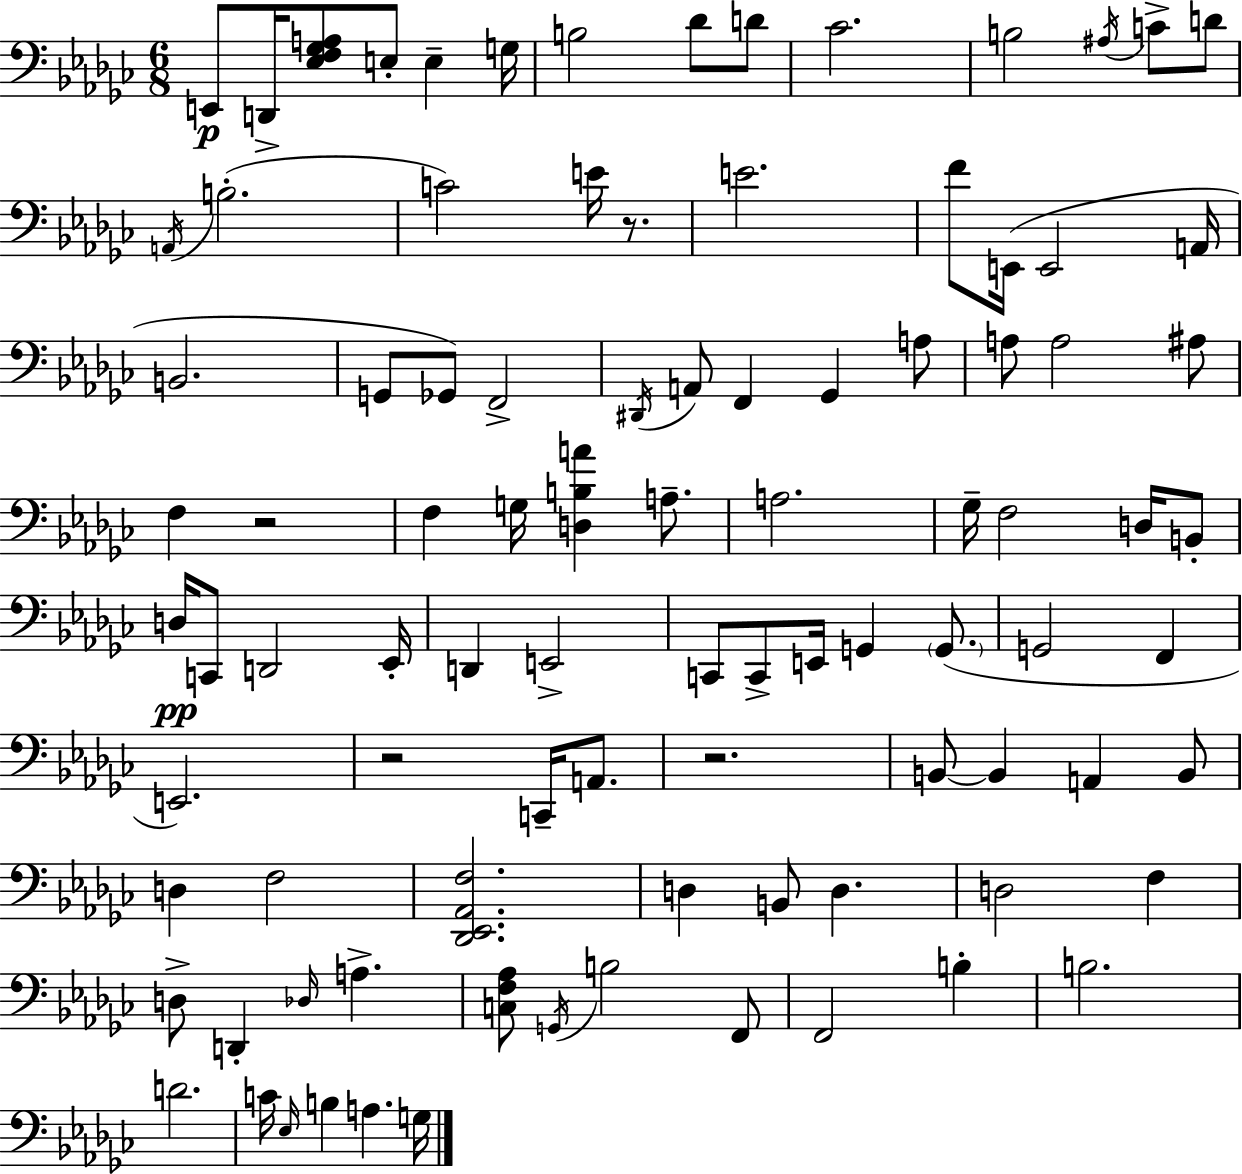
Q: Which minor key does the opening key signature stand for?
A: Eb minor